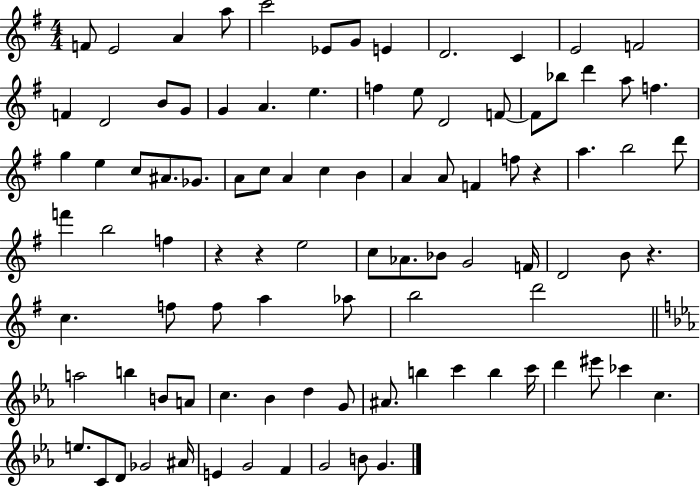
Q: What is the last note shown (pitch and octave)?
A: G4